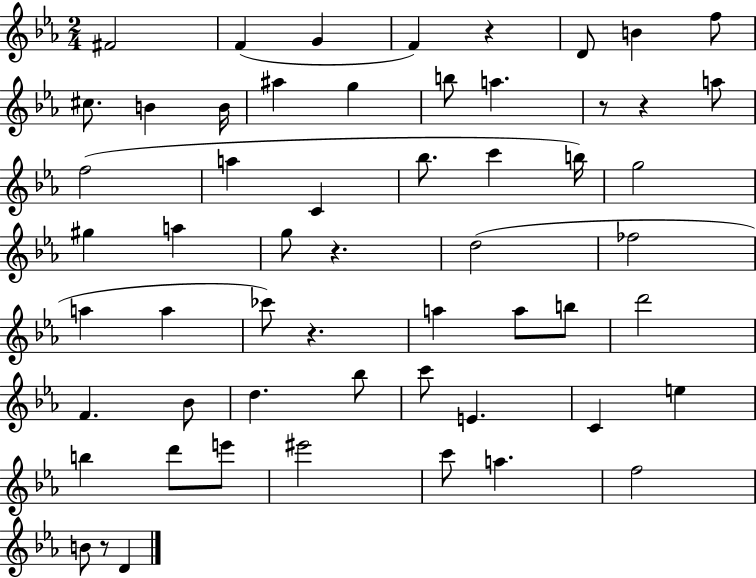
X:1
T:
M:2/4
L:1/8
K:Eb
^F4 | (F2 G2 | F2) z2 | D =B2 f |
^c3/2 =B2 =B/2 | ^a2 g2 | =b =a3 | z z2 =a |
(f4 | =a2 C2 | b3/2 c'2 =b/2) | g4 |
^g2 =a2 | g z3 | (d4 | _f4 |
=a2 =a2 | _c') z3 | =a2 =a =b | d'4 |
F3 B | d3 b | c' =E3 | C2 =e2 |
=b2 d' =e' | ^e'4 | c' =a3 | f4 |
=B z D2 |]